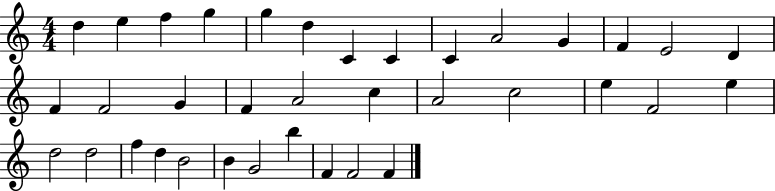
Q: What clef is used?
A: treble